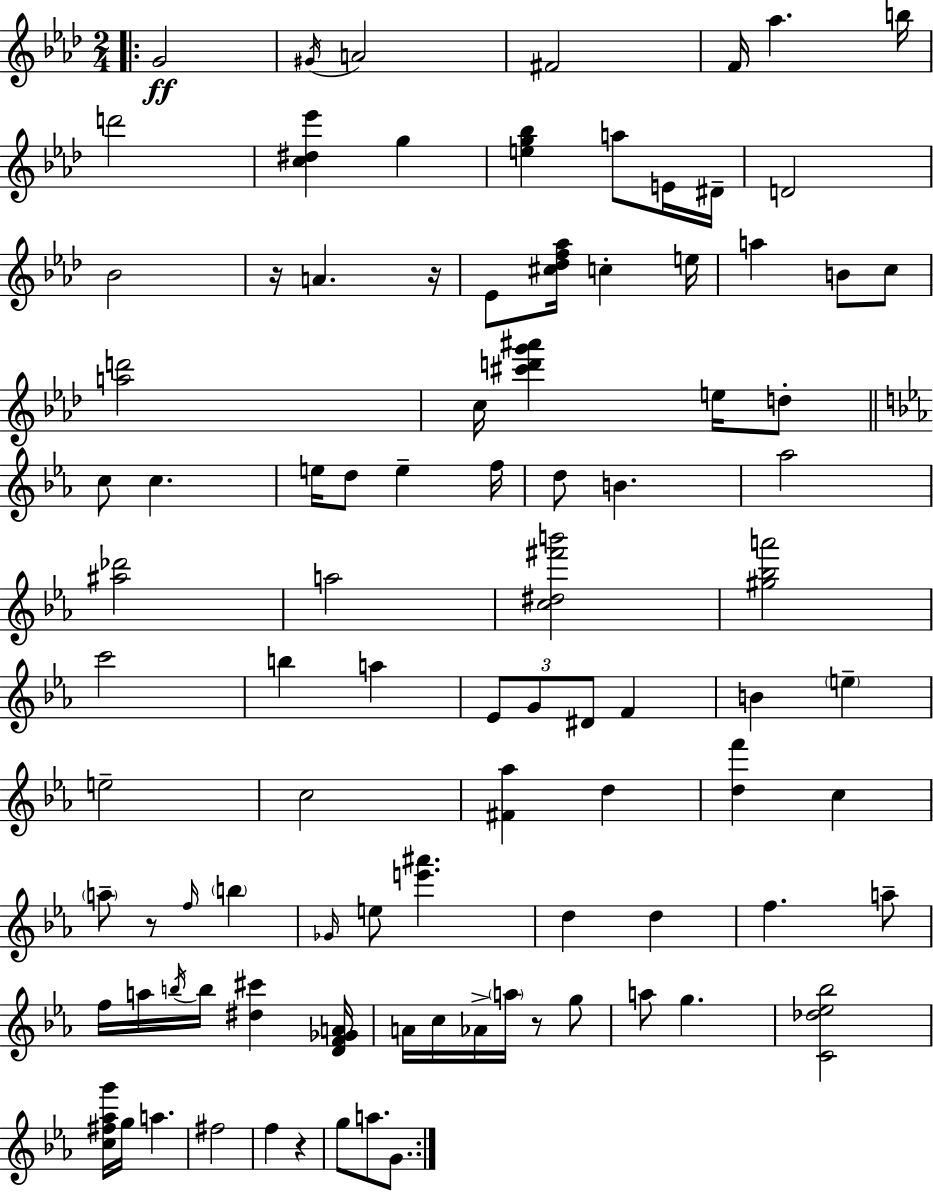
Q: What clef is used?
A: treble